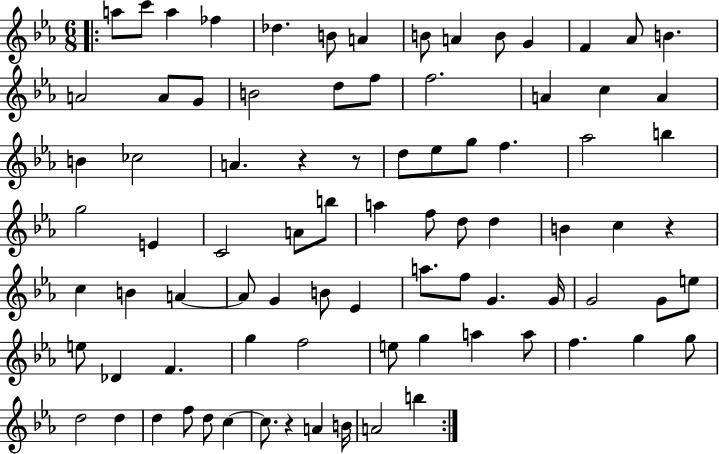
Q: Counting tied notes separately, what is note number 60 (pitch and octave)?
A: Db4